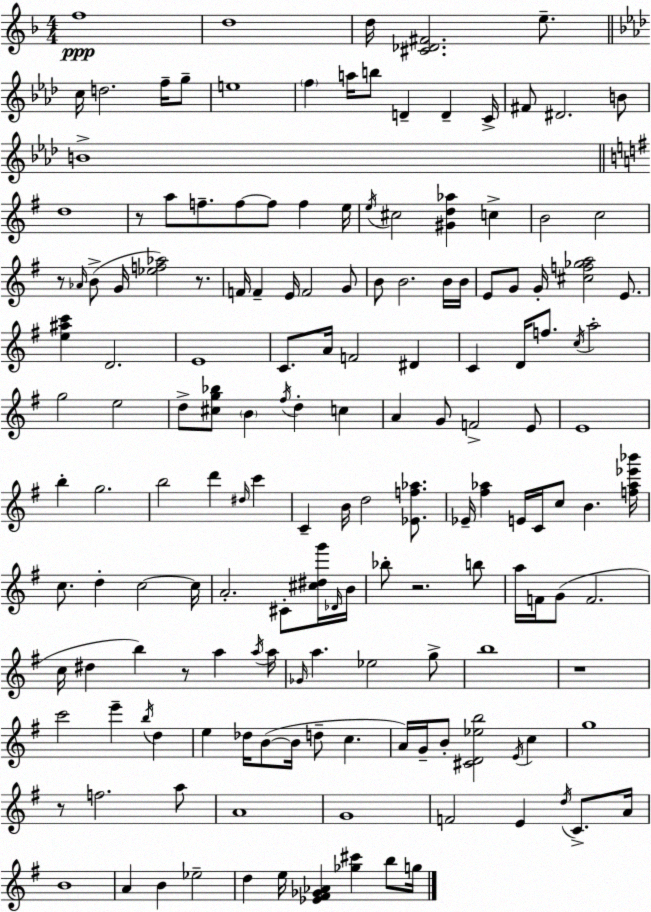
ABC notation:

X:1
T:
M:4/4
L:1/8
K:F
!ppp!f8 | d8 | d/2 [^C_D^F]6 !tenuto!e3/2 ||
K:Ab
c/2 =d6 !tenuto!f/2 !tenuto!g | =e8 | f2 =a/2 =b !tenuto!=D2 !tenuto!=D2 !accent!C/2 | ^F ^D6 =B |
!accent!=B8 ||
K:G
d8 | z a !tenuto!=f3/2 =f- =f =f2 e/2 | {/e/2} ^c4 [^Gd_a]2 !accent!=c2 | B4 c4 |
z {_A/2} (!accent!B G/2 [_e=f_a]4) z3/2 | =F/2 !tenuto!=F2 E/2 =F4 G | B B6 B/2 B/2 | E G .G/2 [^c=f_ga]4 E3/2 |
[e^ac']2 D6 | E8 | C3/2 A/2 =F4 ^D2 | C2 D/2 =f3/2 {/c/2} .a4 |
g4 e4 | !accent!d [^cg_b] =B2 {/f/2} .d2 =c2 | A2 G !accent!=F4 E | E8 |
.b2 g6 | b4 d'2 {^d/2} c'2 | !tenuto!C2 B/2 d4 [_E=f_a]3/2 | !tenuto!_E/2 [f_a]2 =E/2 C/2 c B3 [=f_a_e'_b']/2 |
c3/2 .d2 c4- c/2 | .A6 .^C [^c^dg']/2 {_D/2} B/2 | ._b z6 =b | a/2 =F/2 (G =F6 |
c/2 ^d2 b2) z a2 {/a/2} a/2 | {_G/2} a3 _e4 !accent!=g | b8 | z8 |
c'4 !tenuto!e'2 {/b/2} d2 | e2 _d/2 (B- B/2 !tenuto!=d c3 | A/2) !tenuto!G/2 .B [^CD_eb]4 {/=E/2} =c2 | g8 |
z =f6 a | A8 | G8 | =F4 E2 {/d/2} !accent!C3/2 A/2 |
B8 | A2 B2 !tenuto!_e4 | d2 e/2 [_EF_G_A]2 [_g^c']2 b =g/2 |]